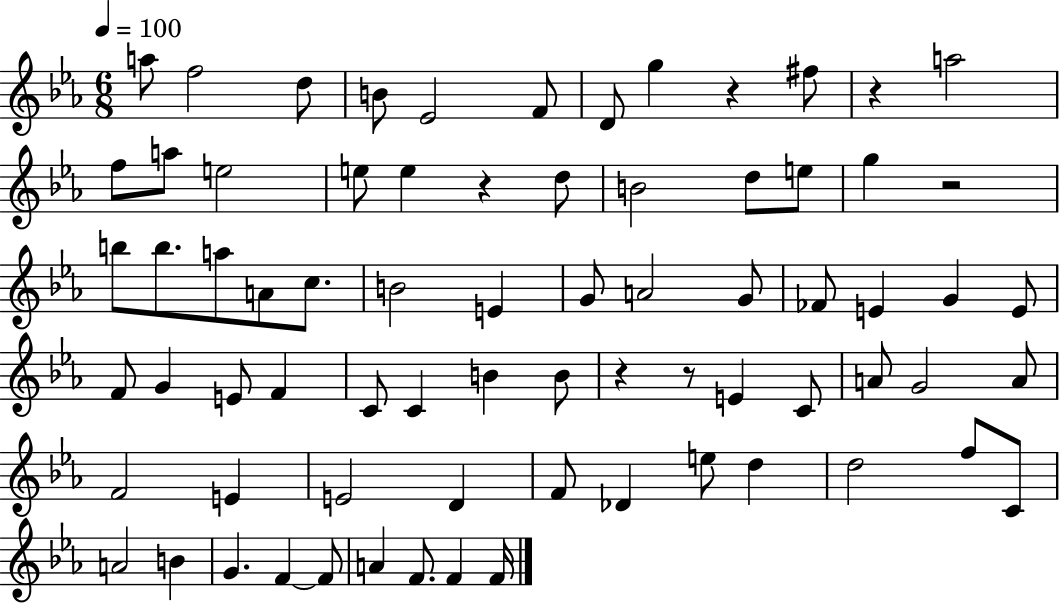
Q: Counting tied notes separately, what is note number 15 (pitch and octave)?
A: E5